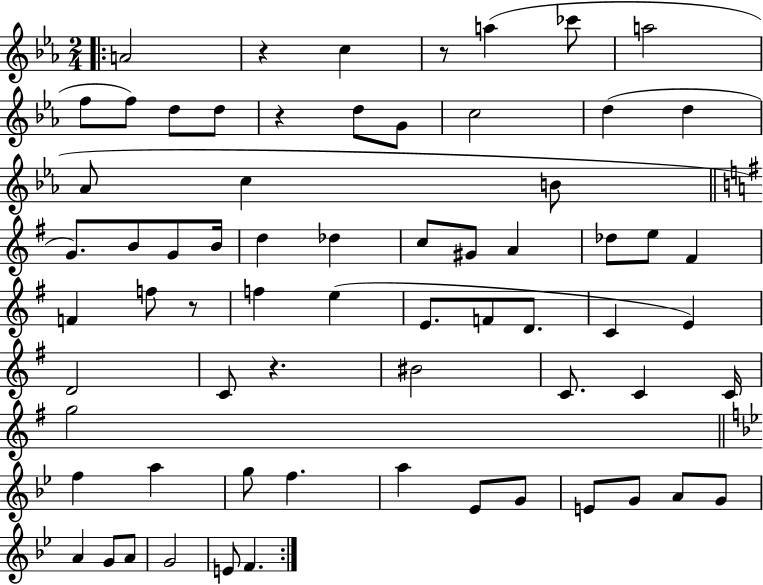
X:1
T:
M:2/4
L:1/8
K:Eb
|: =A4 | z2 c2 | z (=a2 _c' | =a4 |
f f) d d | z2 d G | c4 | (d2 d2 |
A c2 =B ||
K:G
G3/2) B G B/2 | d2 _d2 | c ^G A2 | _d e F2 |
=F2 =f z | =f2 (e2 | E3/2 =F D3/2 | C2 E2) |
D4 | C z3 | ^B4 | C3/2 C2 C/2 |
g4 ||
K:Bb
f2 a2 | g f3 | a2 E G | =E G A G |
A2 G A | G4 | =E F3 :|